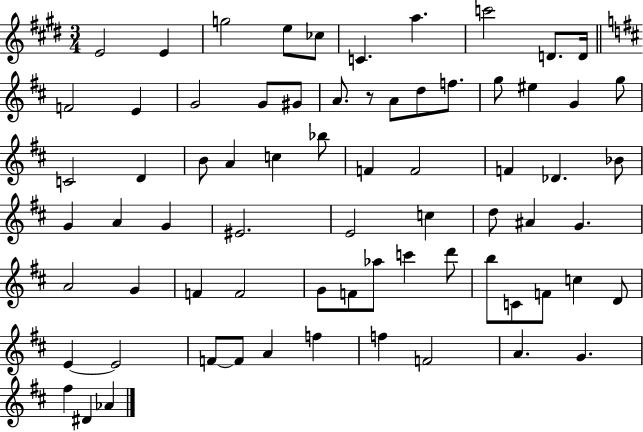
{
  \clef treble
  \numericTimeSignature
  \time 3/4
  \key e \major
  e'2 e'4 | g''2 e''8 ces''8 | c'4. a''4. | c'''2 d'8. d'16 | \break \bar "||" \break \key d \major f'2 e'4 | g'2 g'8 gis'8 | a'8. r8 a'8 d''8 f''8. | g''8 eis''4 g'4 g''8 | \break c'2 d'4 | b'8 a'4 c''4 bes''8 | f'4 f'2 | f'4 des'4. bes'8 | \break g'4 a'4 g'4 | eis'2. | e'2 c''4 | d''8 ais'4 g'4. | \break a'2 g'4 | f'4 f'2 | g'8 f'8 aes''8 c'''4 d'''8 | b''8 c'8 f'8 c''4 d'8 | \break e'4~ e'2 | f'8~ f'8 a'4 f''4 | f''4 f'2 | a'4. g'4. | \break fis''4 dis'4 aes'4 | \bar "|."
}